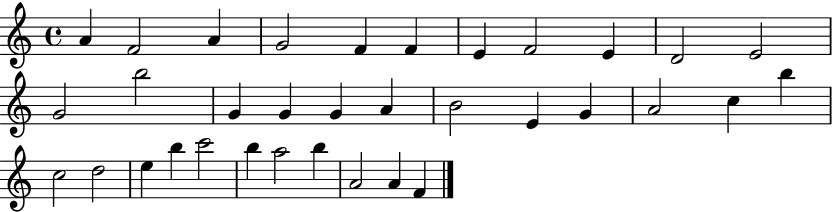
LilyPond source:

{
  \clef treble
  \time 4/4
  \defaultTimeSignature
  \key c \major
  a'4 f'2 a'4 | g'2 f'4 f'4 | e'4 f'2 e'4 | d'2 e'2 | \break g'2 b''2 | g'4 g'4 g'4 a'4 | b'2 e'4 g'4 | a'2 c''4 b''4 | \break c''2 d''2 | e''4 b''4 c'''2 | b''4 a''2 b''4 | a'2 a'4 f'4 | \break \bar "|."
}